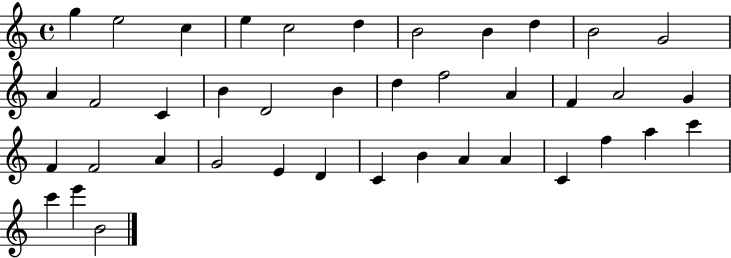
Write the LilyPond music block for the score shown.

{
  \clef treble
  \time 4/4
  \defaultTimeSignature
  \key c \major
  g''4 e''2 c''4 | e''4 c''2 d''4 | b'2 b'4 d''4 | b'2 g'2 | \break a'4 f'2 c'4 | b'4 d'2 b'4 | d''4 f''2 a'4 | f'4 a'2 g'4 | \break f'4 f'2 a'4 | g'2 e'4 d'4 | c'4 b'4 a'4 a'4 | c'4 f''4 a''4 c'''4 | \break c'''4 e'''4 b'2 | \bar "|."
}